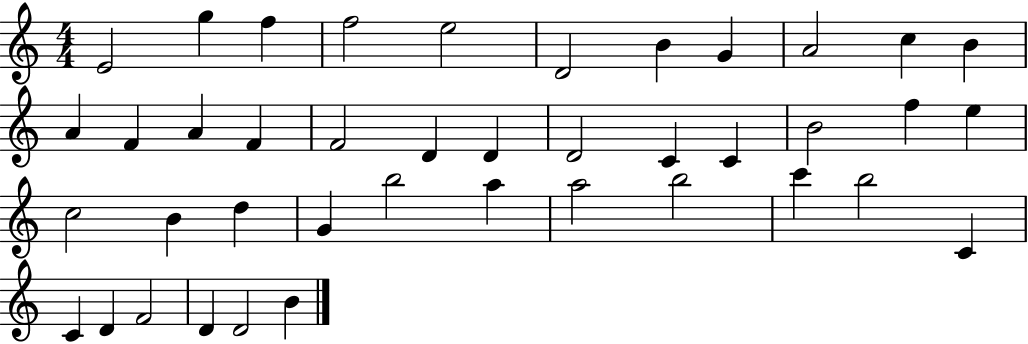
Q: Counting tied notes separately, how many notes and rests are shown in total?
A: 41